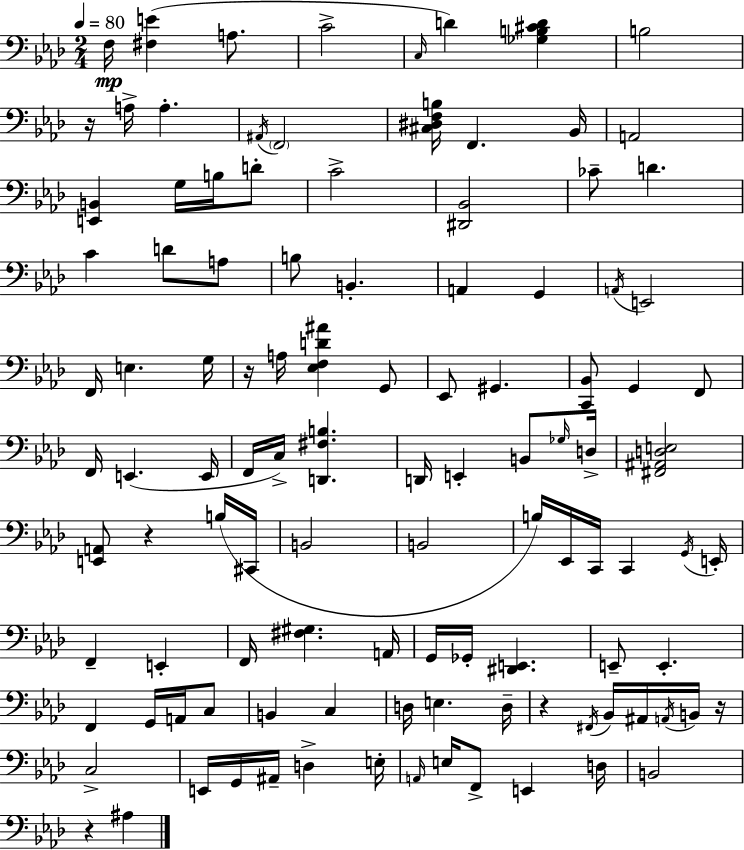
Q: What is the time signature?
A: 2/4